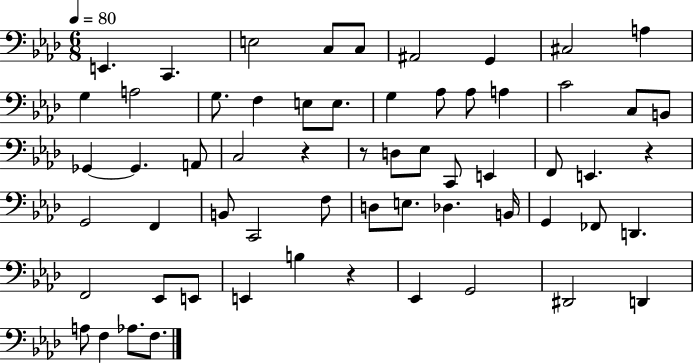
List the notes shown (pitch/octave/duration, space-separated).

E2/q. C2/q. E3/h C3/e C3/e A#2/h G2/q C#3/h A3/q G3/q A3/h G3/e. F3/q E3/e E3/e. G3/q Ab3/e Ab3/e A3/q C4/h C3/e B2/e Gb2/q Gb2/q. A2/e C3/h R/q R/e D3/e Eb3/e C2/e E2/q F2/e E2/q. R/q G2/h F2/q B2/e C2/h F3/e D3/e E3/e. Db3/q. B2/s G2/q Fb2/e D2/q. F2/h Eb2/e E2/e E2/q B3/q R/q Eb2/q G2/h D#2/h D2/q A3/e F3/q Ab3/e. F3/e.